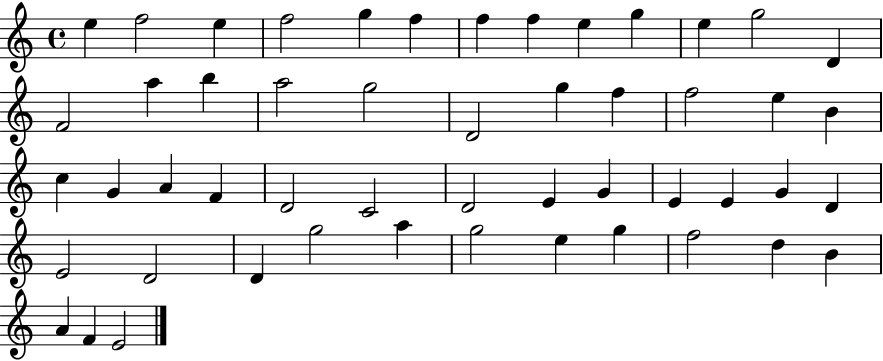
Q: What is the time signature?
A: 4/4